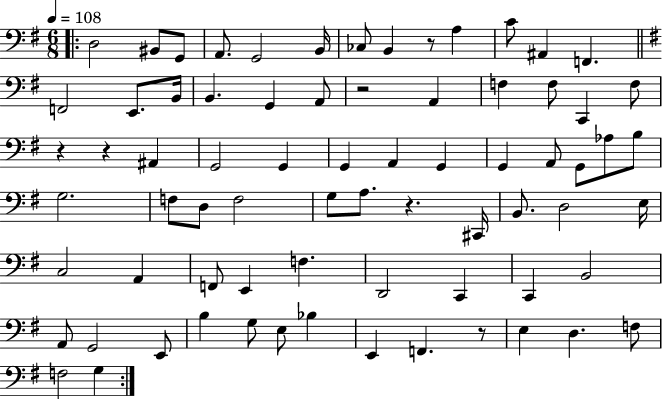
X:1
T:
M:6/8
L:1/8
Q:1/4=108
K:G clef=bass
|: D,4 ^B,, G,, | A,,3/2 G,,4 B,,/2 | _C, B,,2 z A,2 | C ^A,,2 =F,,3 ||
K:G clef=bass
=F,,4 E,,3/2 B,,/2 | B,,3 G,,2 A,, | z4 A,,2 | =F,2 =F, C,,2 =F, |
z2 z2 ^A,,2 | G,,4 G,,2 | G,,2 A,,2 G,,2 | G,,2 A,, G,, _A, B, |
G,6 | =F, D, =F,4 | G, A,3/2 z3 ^C,,/2 | B,,3/2 D,4 E,/2 |
C,4 A,,2 | =F,, E,,2 =F,3 | D,,4 C,,2 | C,,2 B,,4 |
A,, G,,4 E,, | B,2 G, E, _B,2 | E,,2 =F,,3 z | E,2 D,3 =F, |
=F,4 G,2 :|